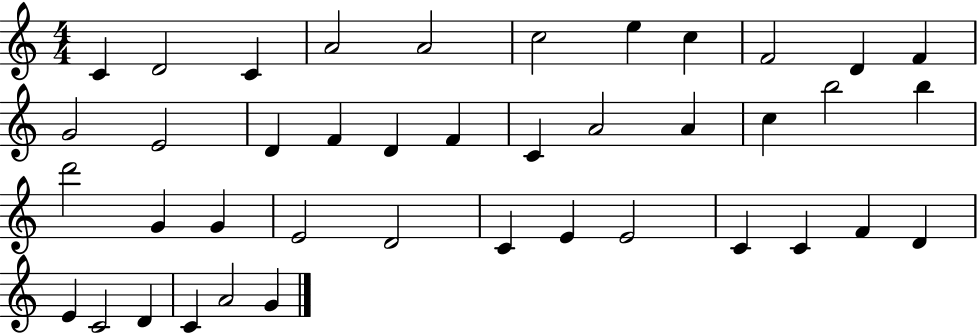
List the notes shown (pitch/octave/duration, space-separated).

C4/q D4/h C4/q A4/h A4/h C5/h E5/q C5/q F4/h D4/q F4/q G4/h E4/h D4/q F4/q D4/q F4/q C4/q A4/h A4/q C5/q B5/h B5/q D6/h G4/q G4/q E4/h D4/h C4/q E4/q E4/h C4/q C4/q F4/q D4/q E4/q C4/h D4/q C4/q A4/h G4/q